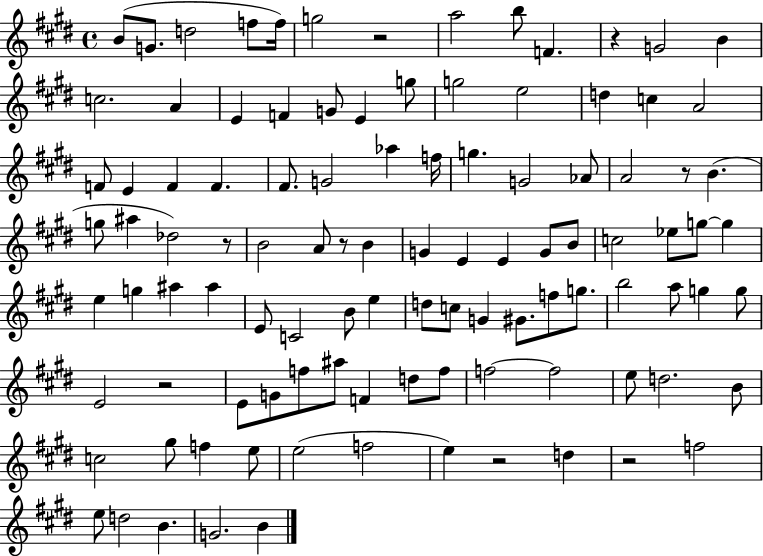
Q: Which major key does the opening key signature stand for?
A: E major